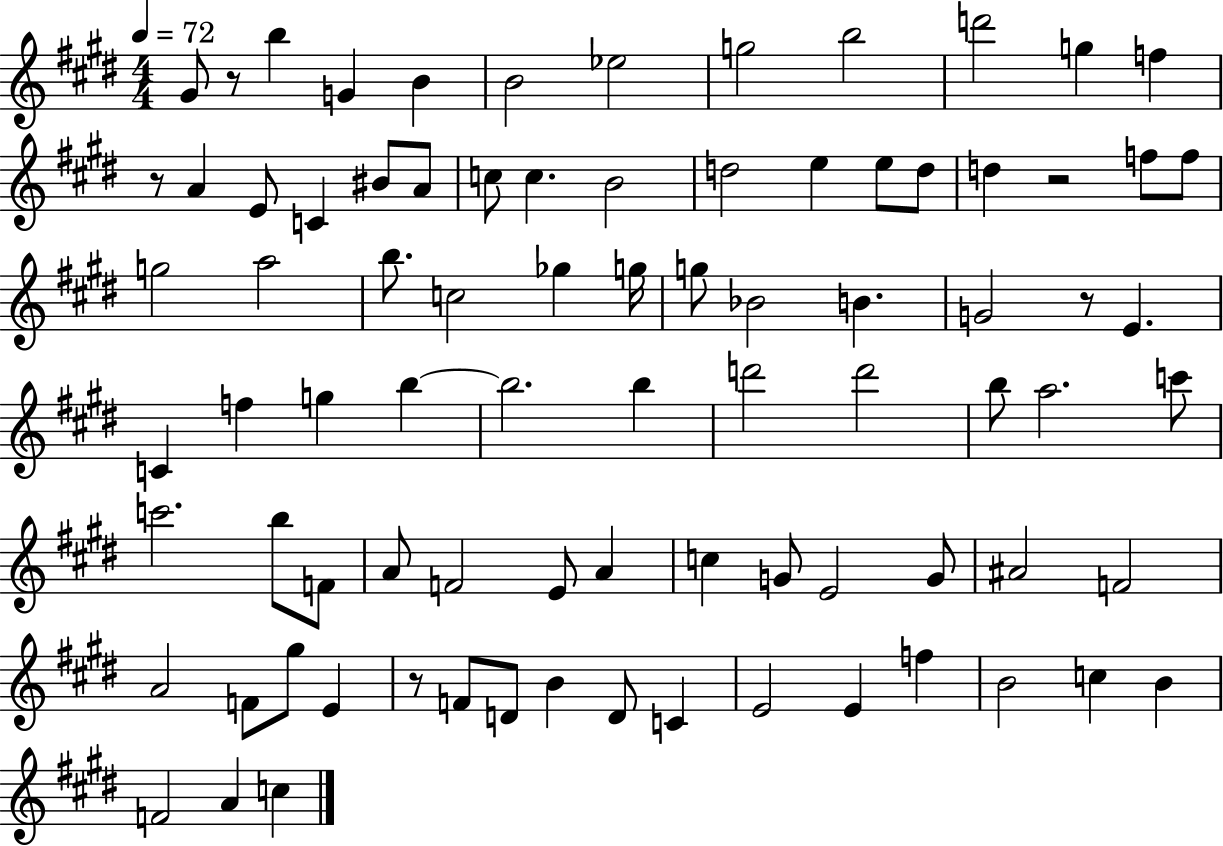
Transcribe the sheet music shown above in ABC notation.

X:1
T:
M:4/4
L:1/8
Q:1/4=72
K:E
G z b2 =G2 B2 | B4 _e4 | =g4 b4 | =d'4 =g2 =f2 |
z A2 E =C2 ^B A | =c =c3 B4 | =d4 e2 e =d | =d2 z4 =f =f |
=g4 a4 | b3/2 =c4 _g2 =g/2 | =g _B4 =B3 | =G4 z E3 |
=C2 =f2 =g2 b2- | b6 b2 | =d'4 =d'4 | b a6 =c' |
=c'6 b =F | A =F4 E A2 | =c2 =G E4 =G | ^A4 =F4 |
A4 =F g E2 | z =F =D B2 =D =C2 | E4 E2 =f2 | B4 =c2 B2 |
=F4 A2 =c2 |]